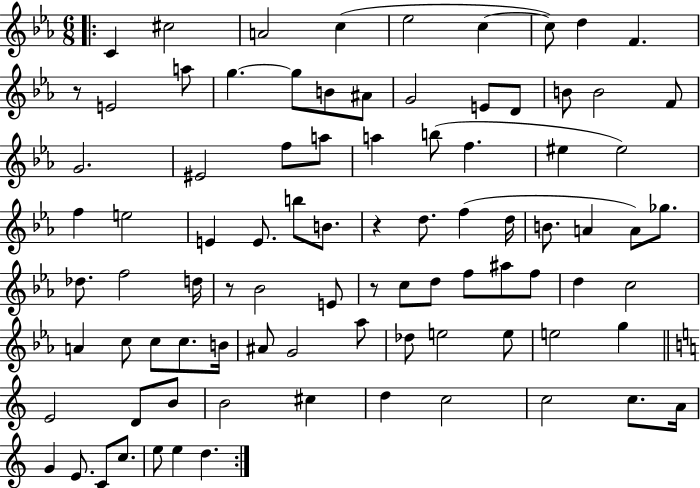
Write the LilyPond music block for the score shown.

{
  \clef treble
  \numericTimeSignature
  \time 6/8
  \key ees \major
  \repeat volta 2 { \bar ".|:" c'4 cis''2 | a'2 c''4( | ees''2 c''4~ | c''8) d''4 f'4. | \break r8 e'2 a''8 | g''4.~ g''8 b'8 ais'8 | g'2 e'8 d'8 | b'8 b'2 f'8 | \break g'2. | eis'2 f''8 a''8 | a''4 b''8( f''4. | eis''4 eis''2) | \break f''4 e''2 | e'4 e'8. b''8 b'8. | r4 d''8. f''4( d''16 | b'8. a'4 a'8) ges''8. | \break des''8. f''2 d''16 | r8 bes'2 e'8 | r8 c''8 d''8 f''8 ais''8 f''8 | d''4 c''2 | \break a'4 c''8 c''8 c''8. b'16 | ais'8 g'2 aes''8 | des''8 e''2 e''8 | e''2 g''4 | \break \bar "||" \break \key a \minor e'2 d'8 b'8 | b'2 cis''4 | d''4 c''2 | c''2 c''8. a'16 | \break g'4 e'8. c'8 c''8. | e''8 e''4 d''4. | }
}